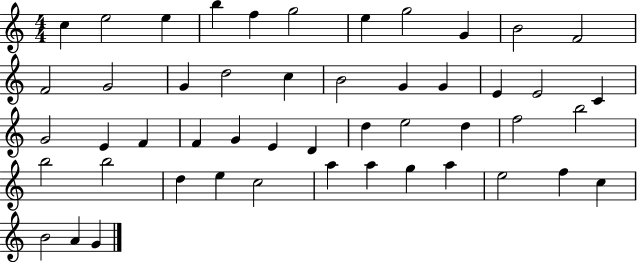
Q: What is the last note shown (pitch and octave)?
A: G4